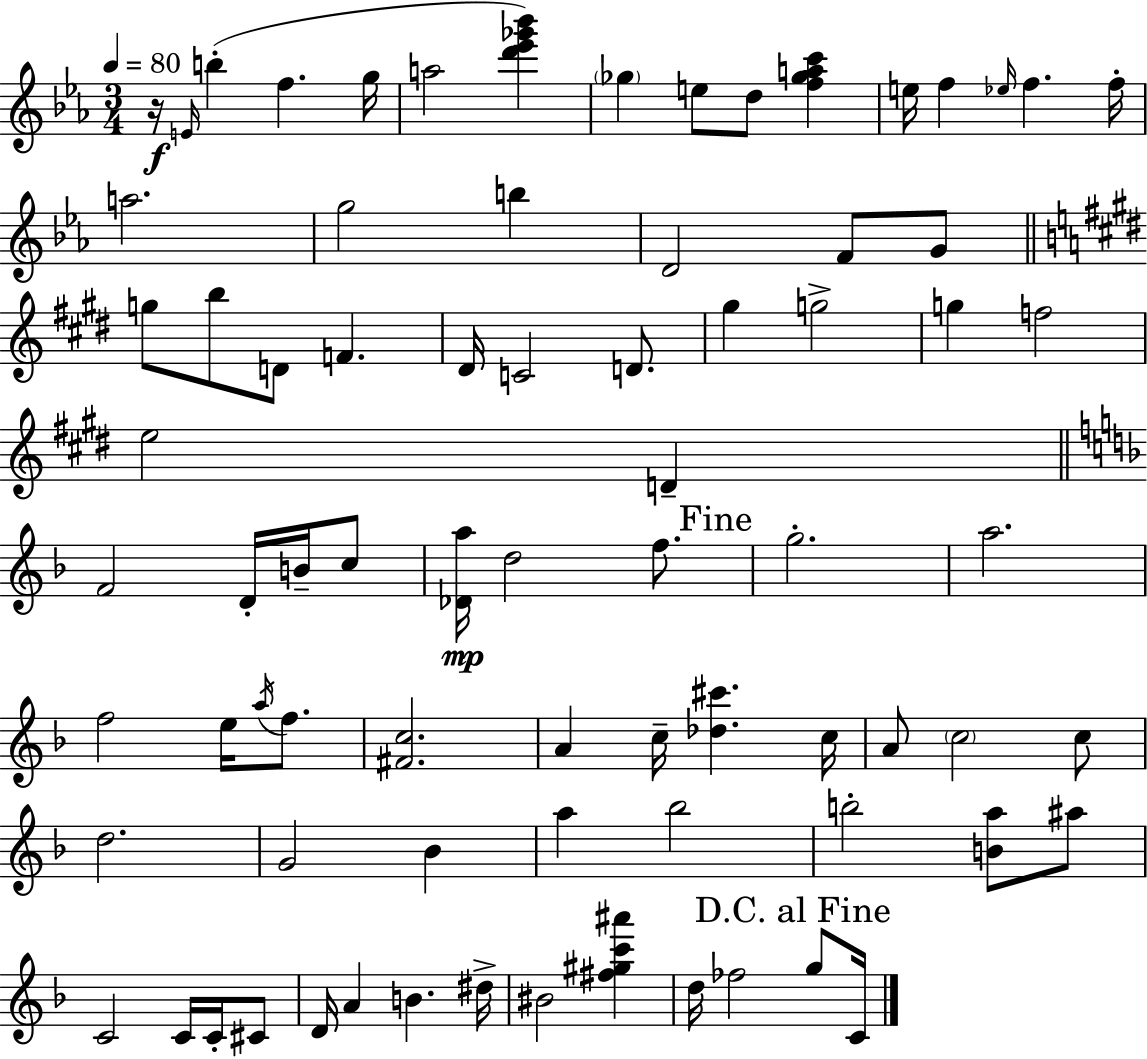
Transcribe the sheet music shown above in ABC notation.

X:1
T:
M:3/4
L:1/8
Q:1/4=80
K:Eb
!f!z/2 {=E/2} (.=b2 f3 g/2 | =a4 [d'e'_g'b']2) | _g2 =e d [f_g=ac']2 | =e/2 f2 {_e/2} f3 .f/2 |
=a6 | g4 =b2 | D4 F G ||
K:E
=g b =D =F3 | D/2 =C4 =D3/2 | g2 !accent!=g4 | =g2 =f4 |
e4 !tenuto!=D2 ||
K:F
F4 .D/2 !tenuto!=B/2 c | !mp![_Da]/2 =d4 f3/2 "^Fine"| .g6 | a6 |
f4 e/2 {/a/2} f3/2 | [^Fc]6 | A2 !tenuto!c/2 [_d^c']3 =c/2 | A c4 c |
d6 | G4 B2 | a2 b4 | .=b4 [=Ba] ^a |
C4 C/2 .C/2 ^C | D/2 A2 =B3 !accent!^d/2 | ^B4 [^f^gc'^a']2 | d/2 _f4 g C/2 "^D.C. al Fine"|]